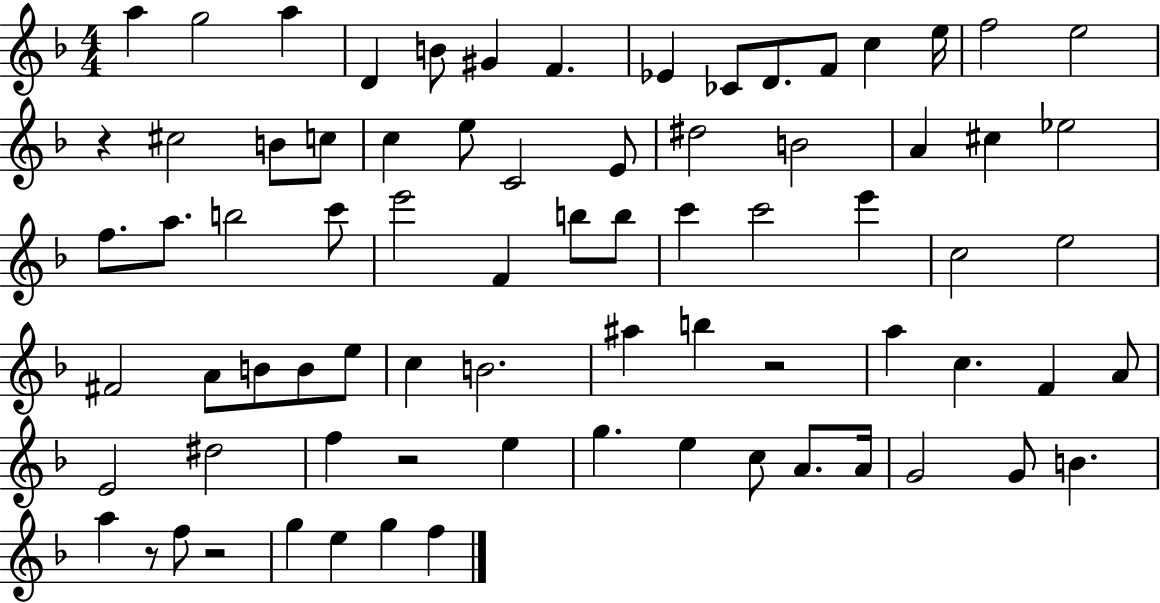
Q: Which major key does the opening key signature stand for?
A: F major